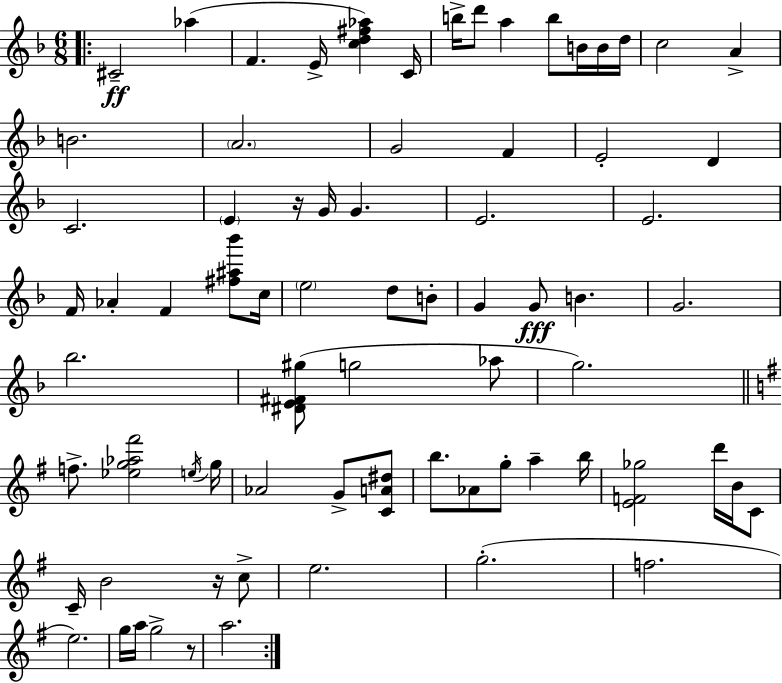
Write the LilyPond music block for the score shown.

{
  \clef treble
  \numericTimeSignature
  \time 6/8
  \key d \minor
  \repeat volta 2 { \bar ".|:" cis'2--\ff aes''4( | f'4. e'16-> <c'' d'' fis'' aes''>4) c'16 | b''16-> d'''8 a''4 b''8 b'16 b'16 d''16 | c''2 a'4-> | \break b'2. | \parenthesize a'2. | g'2 f'4 | e'2-. d'4 | \break c'2. | \parenthesize e'4 r16 g'16 g'4. | e'2. | e'2. | \break f'16 aes'4-. f'4 <fis'' ais'' bes'''>8 c''16 | \parenthesize e''2 d''8 b'8-. | g'4 g'8\fff b'4. | g'2. | \break bes''2. | <dis' e' fis' gis''>8( g''2 aes''8 | g''2.) | \bar "||" \break \key e \minor f''8.-> <ees'' g'' aes'' fis'''>2 \acciaccatura { e''16 } g''16 | aes'2 g'8-> <c' a' dis''>8 | b''8. aes'8 g''8-. a''4-- b''16 | <e' f' ges''>2 d'''16 b'16 c'8 | \break c'16-- b'2 r16 c''8-> | e''2. | g''2.-.( | f''2. | \break e''2.) | g''16 a''16 g''2-> r8 | a''2. | }
}